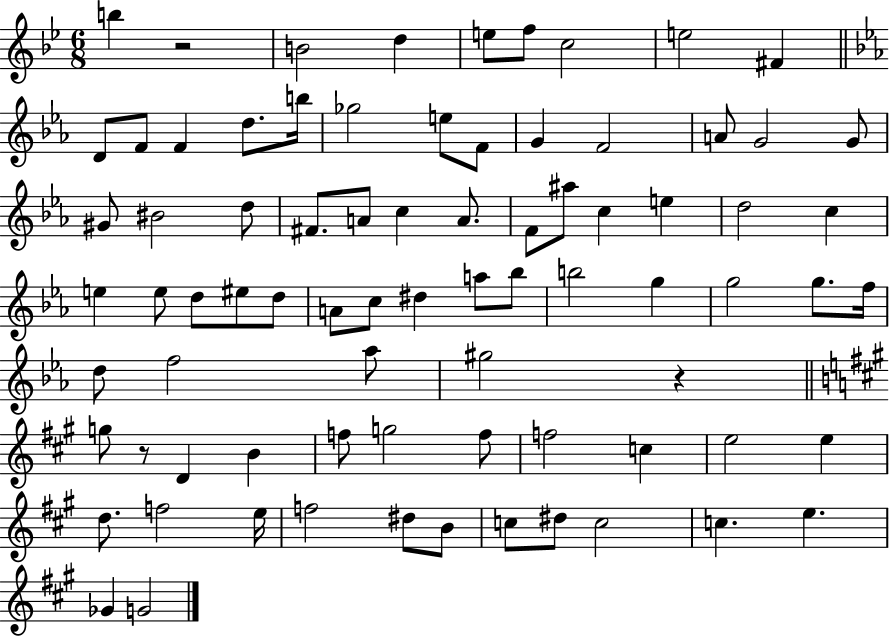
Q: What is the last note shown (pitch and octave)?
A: G4